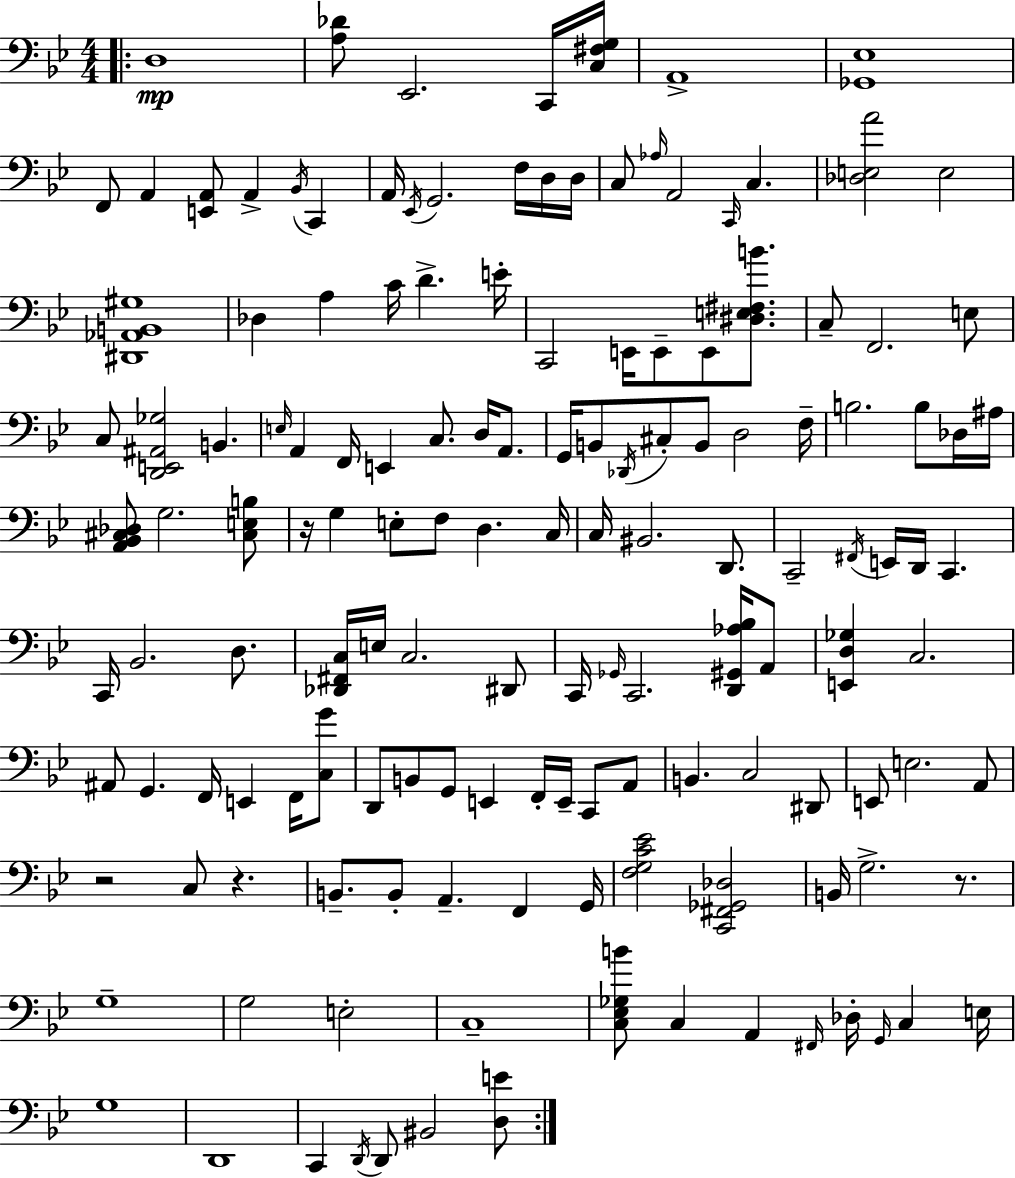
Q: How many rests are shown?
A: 4